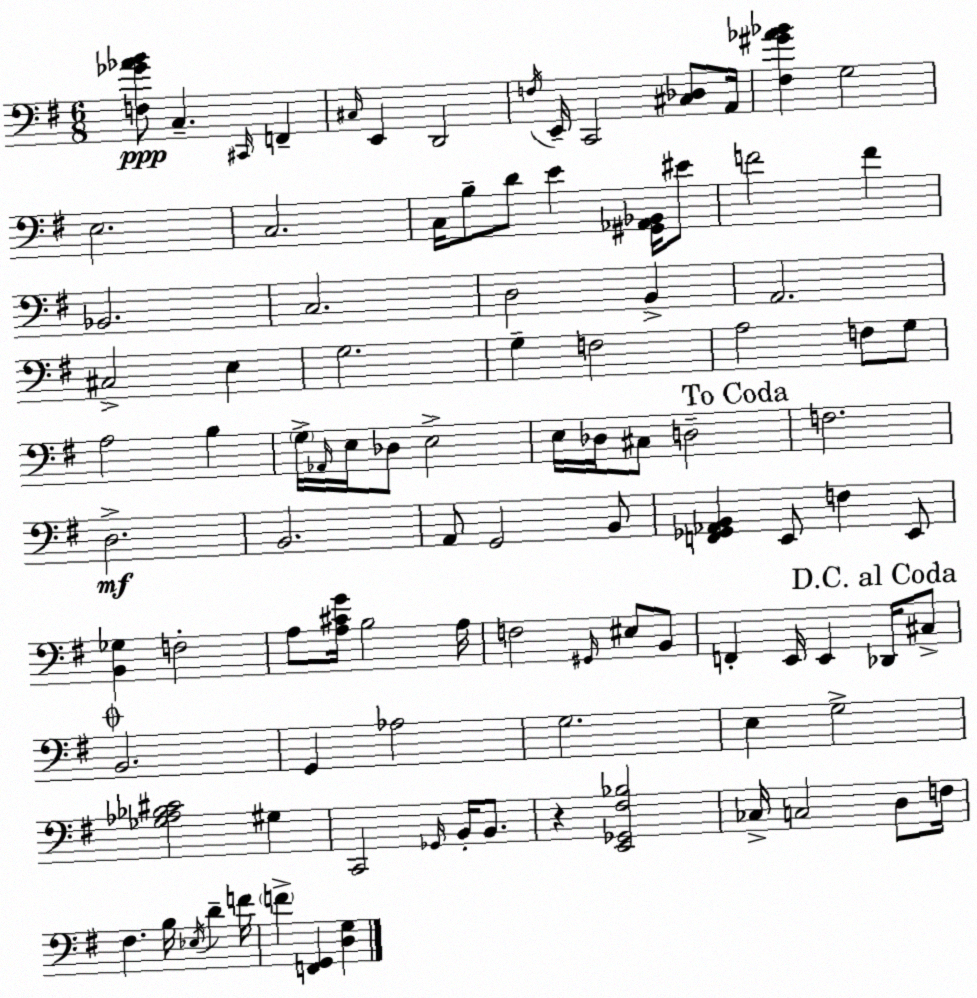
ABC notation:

X:1
T:
M:6/8
L:1/8
K:Em clef=bass
!ppp![=F,_G_AB] !tenuto!C,3 {^C,,/2} !tenuto!=F,,2 | {^C,/2} E,,2 D,,4 | {/=F,/2} !tenuto!E,,/2 C,,4 [^C,_D,] A,,/2 | [F,^G_A_B]2 =G,4 |
E,6 | C,6 | C,/2 !tenuto!B, D E2 [^G,,_A,,_B,,]/2 ^E | =F4 =F2 |
_B,,6 | C,6 | D,4 !accent!B,,2 | A,,6 |
!accent!^C,4 E,2 | G,6 | !tenuto!G,2 =F,4 | A,4 =F, G, |
A,4 B,2 | !accent!G,/2 {_A,,/2} E,/2 _D, !accent!E,4 | E,/2 _D,/2 ^C, !tenuto!=D,4 "^To Coda"| =F,6 |
!mf!!accent!D,6 | B,,6 | A,, G,,4 B,, | [=F,,_G,,_A,,B,,]2 E,, =F,2 E,, |
[B,,_G,]2 .=F,4 | A, [A,^CG]/2 B,4 A,/2 | =F,4 {^G,,/2} ^E, B,, | .=F,,2 E,,/2 E,,2 _D,,/2 !accent!^C, "^D.C. al Coda"|
!coda!B,,6 | G,,2 _A,4 | G,6 | E,2 !accent!G,4 |
[_G,_A,_B,^C]4 ^G,2 | C,,4 {_G,,/2} .B,,/2 B,,3/2 | z2 [E,,_G,,F,_B,]4 | !accent!_C,/2 =C,4 D, =F,/2 |
F,3 B,/2 {/_E,/2} !tenuto!D2 =F/2 | !accent!=F2 [=F,,G,,]2 [D,G,]2 |]